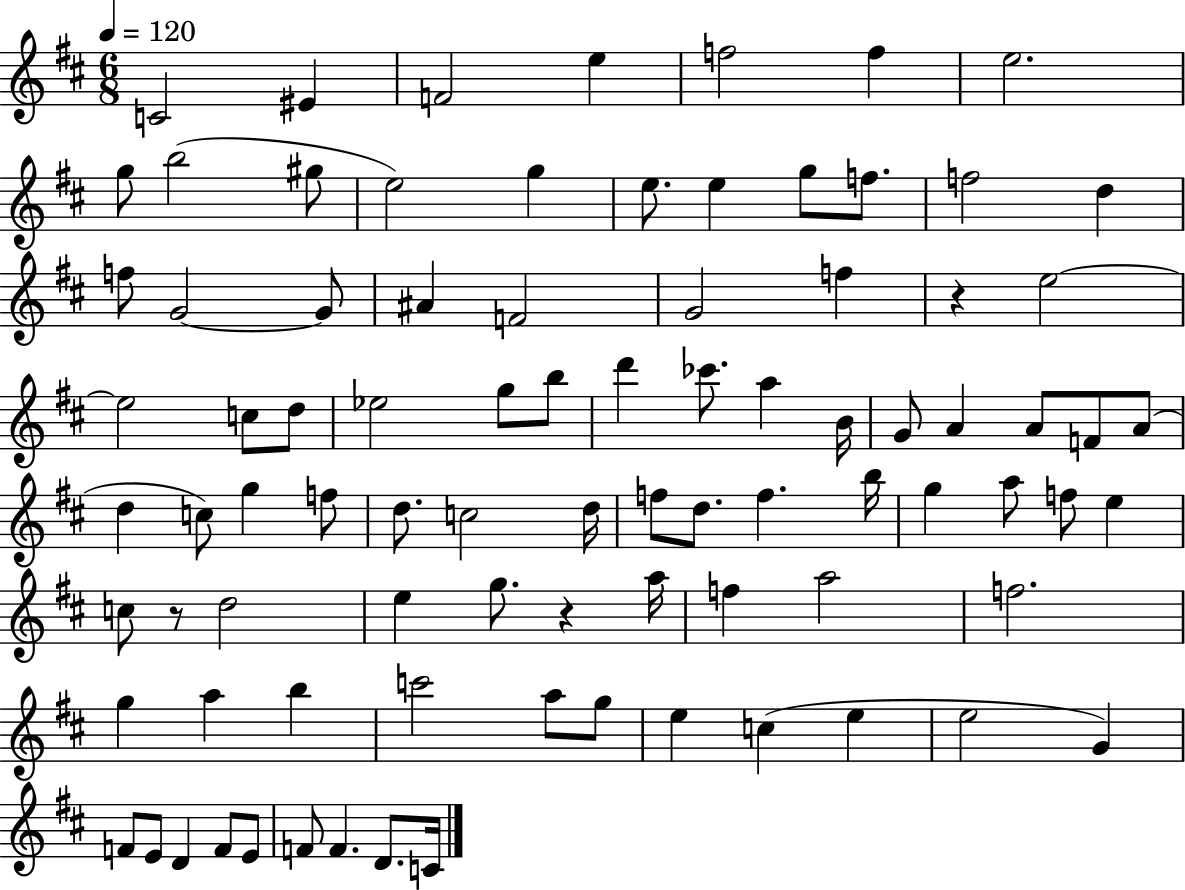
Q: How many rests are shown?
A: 3